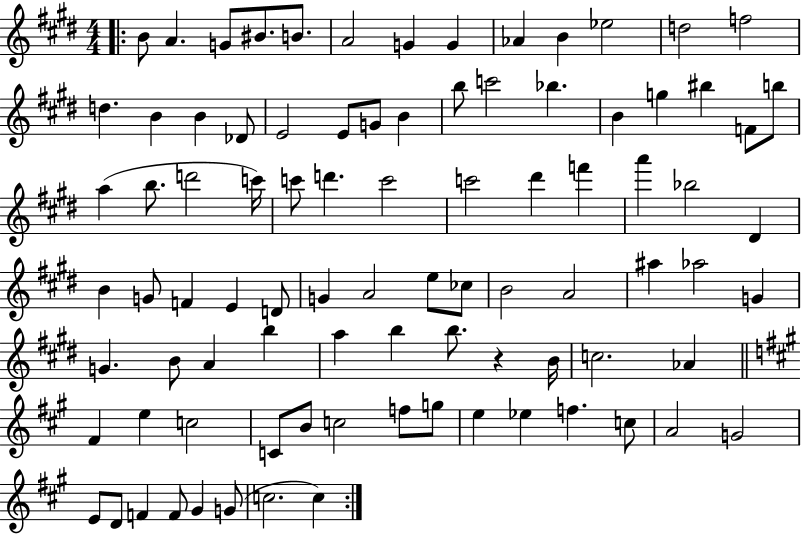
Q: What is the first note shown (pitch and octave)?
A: B4